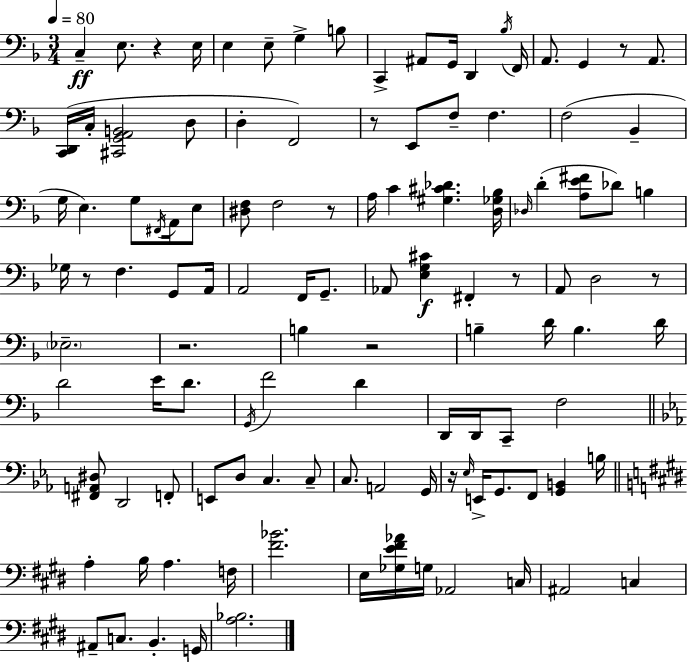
X:1
T:
M:3/4
L:1/8
Q:1/4=80
K:F clef=bass
!ff!!tenuto!C,2 E,3/2 z2 E,/2 | E,2 !tenuto!E, !accent!G,2 =B, | !accent!C,,2 ^A,, G,,/2 D,,2 {/B,/2} F,,/2 | A,,3/2 G,,2 z A,,3/2 |
([C,,D,,]/2 .C,/2 [^C,,G,,A,,=B,,]4 D, | .D,2 F,,4) | z E,, !tenuto!F, F,3 | (F,4 !tenuto!B,,2 |
G,/2 E,3) G, {/^F,,/2} A,,/2 E, | [^D,F,] F,4 z | A,/2 C2 [^G,^C_D]3 [=D,_G,B,]/2 | {_D,/2} (.=D2 [A,E^F] _D) =B,2 |
_G,/2 z F,3 =G,, A,,/2 | A,,4 F,,/2 !tenuto!G,,3/2 | _A,, !f![E,G,^C]2 .^F,,2 z | A,, D,4 z |
!tenuto!_E,6 | z6 | =B,2 z4 | !tenuto!=B,2 D/2 =B,3 D/2 |
D4 E/2 D3/2 | {/G,,/2} F4 D2 | D,,/2 D,,/2 !tenuto!C,, F,4 ||
K:Eb clef=bass
[^F,,=A,,^D,] =D,,4 .=F,, | =E,, D, C,3 !tenuto!C, | C,3/2 =A,,4 G,,/2 | z/2 {E,/2} !accent!=E,,/2 G,,3/2 F,, [G,,=B,,]2 =B,/2 ||
K:E clef=bass
.A,2 B,/2 A,3 =F,/2 | [F_B]6 | E,/2 [_G,EF_A]/2 =G,/2 _A,,4 =C,/2 | ^A,,4 =C,2 |
!tenuto!^A,, =C,3/2 .B,,3 =G,,/2 | [A,_B,]6 |]